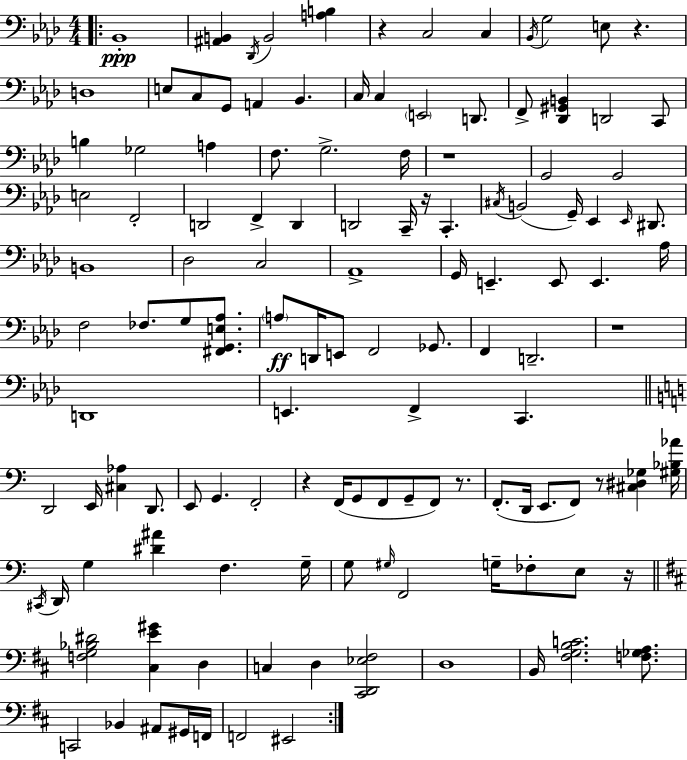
{
  \clef bass
  \numericTimeSignature
  \time 4/4
  \key f \minor
  \repeat volta 2 { \bar ".|:" bes,1-.\ppp | <ais, b,>4 \acciaccatura { des,16 } b,2 <a b>4 | r4 c2 c4 | \acciaccatura { bes,16 } g2 e8 r4. | \break d1 | e8 c8 g,8 a,4 bes,4. | c16 c4 \parenthesize e,2 d,8. | f,8-> <des, gis, b,>4 d,2 c,8 | \break b4 ges2 a4 | f8. g2.-> f16 | r1 | g,2 g,2 | \break e2 f,2-. | d,2 f,4-> d,4 | d,2 c,16-- r16 c,4.-. | \acciaccatura { cis16 }( b,2 g,16--) ees,4 \grace { ees,16 } dis,8. | \break b,1 | des2 c2 | aes,1-> | g,16 e,4.-- e,8 e,4. aes16 | \break f2 fes8. g8 <fis, g, e aes>8. | \parenthesize a8\ff d,16 e,8 f,2 ges,8. | f,4 d,2.-- | r1 | \break d,1 | e,4. f,4-> c,4. | \bar "||" \break \key c \major d,2 e,16 <cis aes>4 d,8. | e,8 g,4. f,2-. | r4 f,16( g,8 f,8 g,8-- f,8) r8. | f,8.-.( d,16 e,8. f,8) r8 <cis dis ges>4 <gis bes aes'>16 | \break \acciaccatura { cis,16 } d,16 g4 <dis' ais'>4 f4. g16-- | g8 \grace { gis16 } f,2 g16-- fes8-. e8 r16 | \bar "||" \break \key d \major <f g bes dis'>2 <cis e' gis'>4 d4 | c4 d4 <cis, d, ees fis>2 | d1 | b,16 <fis g b c'>2. <f ges a>8. | \break c,2 bes,4 ais,8 gis,16 f,16 | f,2 eis,2 | }
}